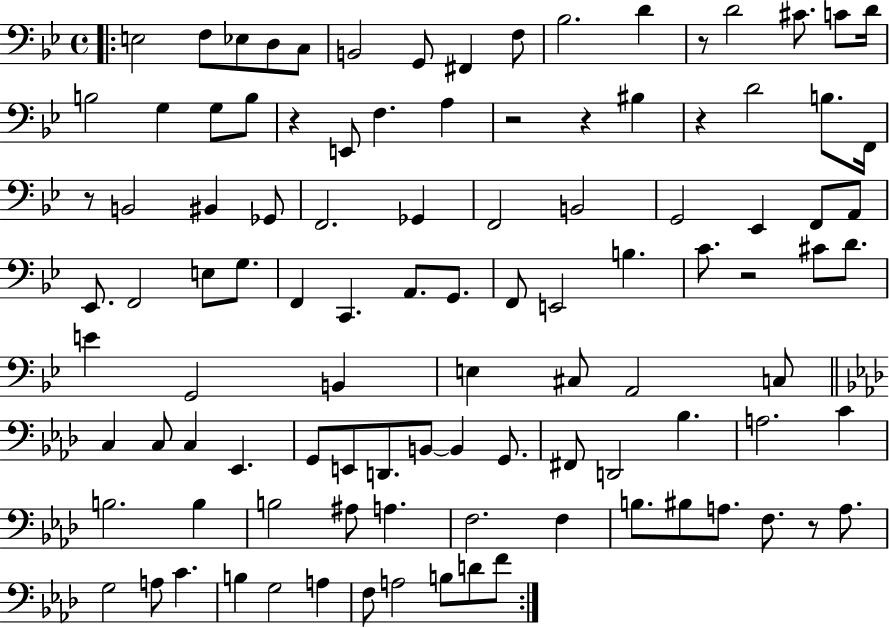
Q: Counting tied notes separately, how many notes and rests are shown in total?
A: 104